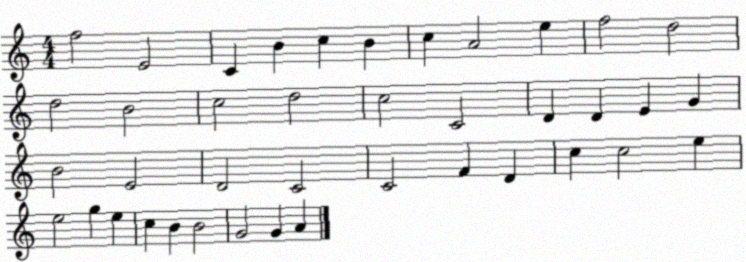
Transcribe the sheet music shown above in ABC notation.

X:1
T:
M:4/4
L:1/8
K:C
f4 E4 | C2 B2 c2 B2 | c2 A4 e2 | f4 d4 |
d4 B4 | c4 d4 | c4 C4 | D2 D2 E2 G2 |
B4 E4 | D4 C4 | C4 F2 D2 | c2 c4 e2 |
e4 g2 e2 | c2 B2 B4 | G4 G2 A2 |]